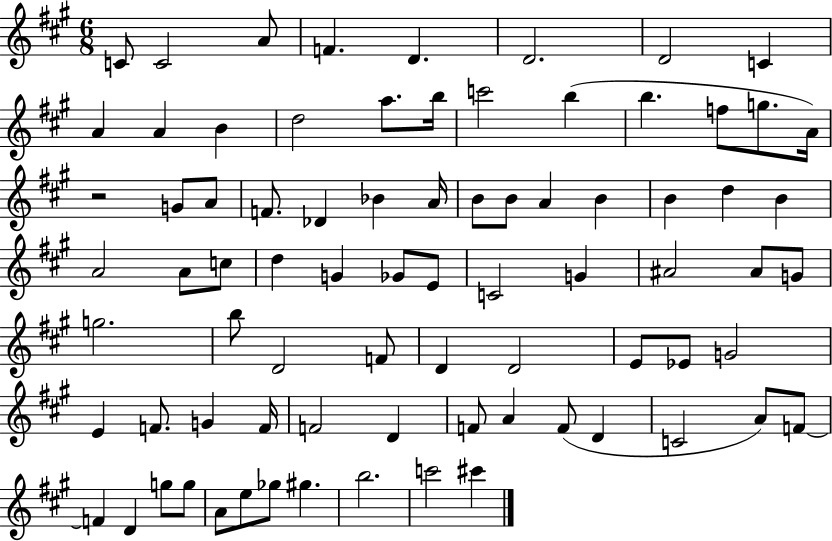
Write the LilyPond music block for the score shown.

{
  \clef treble
  \numericTimeSignature
  \time 6/8
  \key a \major
  c'8 c'2 a'8 | f'4. d'4. | d'2. | d'2 c'4 | \break a'4 a'4 b'4 | d''2 a''8. b''16 | c'''2 b''4( | b''4. f''8 g''8. a'16) | \break r2 g'8 a'8 | f'8. des'4 bes'4 a'16 | b'8 b'8 a'4 b'4 | b'4 d''4 b'4 | \break a'2 a'8 c''8 | d''4 g'4 ges'8 e'8 | c'2 g'4 | ais'2 ais'8 g'8 | \break g''2. | b''8 d'2 f'8 | d'4 d'2 | e'8 ees'8 g'2 | \break e'4 f'8. g'4 f'16 | f'2 d'4 | f'8 a'4 f'8( d'4 | c'2 a'8) f'8~ | \break f'4 d'4 g''8 g''8 | a'8 e''8 ges''8 gis''4. | b''2. | c'''2 cis'''4 | \break \bar "|."
}